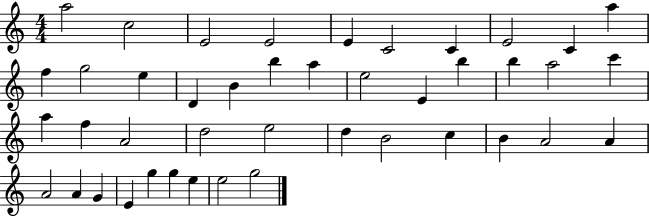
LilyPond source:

{
  \clef treble
  \numericTimeSignature
  \time 4/4
  \key c \major
  a''2 c''2 | e'2 e'2 | e'4 c'2 c'4 | e'2 c'4 a''4 | \break f''4 g''2 e''4 | d'4 b'4 b''4 a''4 | e''2 e'4 b''4 | b''4 a''2 c'''4 | \break a''4 f''4 a'2 | d''2 e''2 | d''4 b'2 c''4 | b'4 a'2 a'4 | \break a'2 a'4 g'4 | e'4 g''4 g''4 e''4 | e''2 g''2 | \bar "|."
}